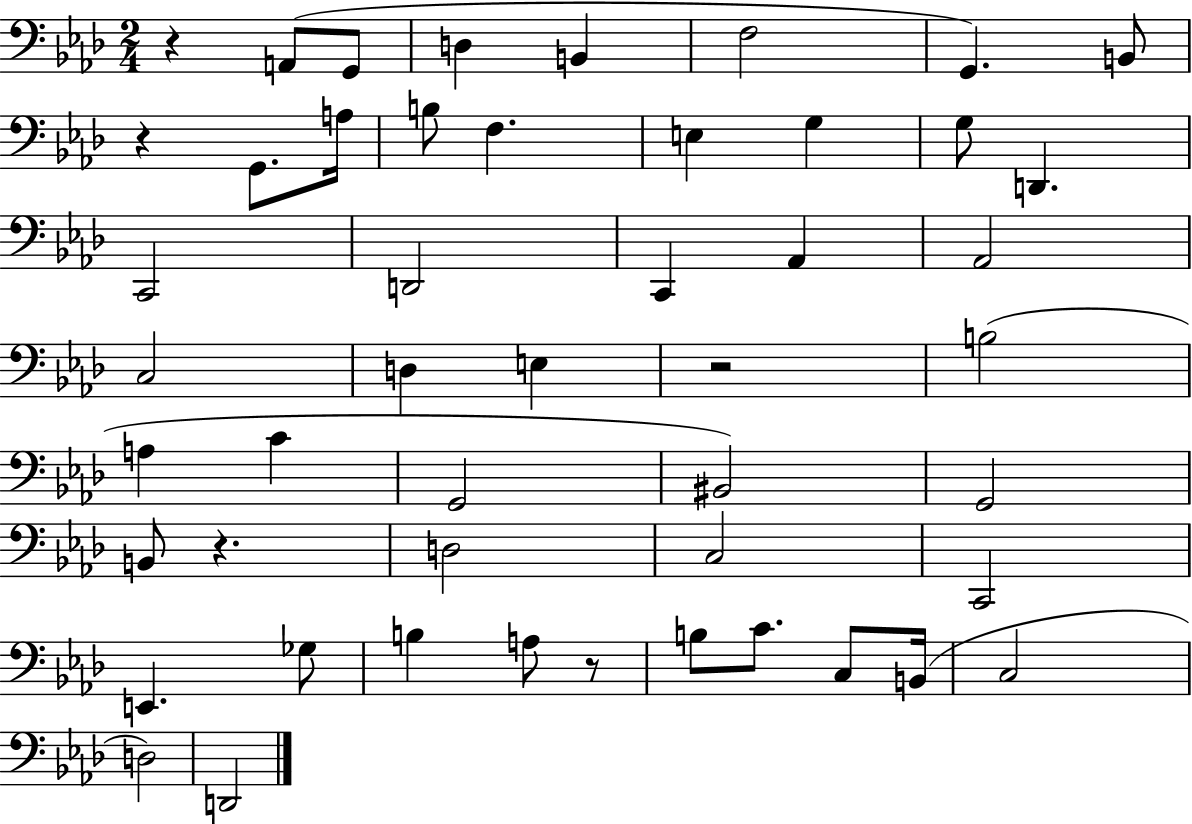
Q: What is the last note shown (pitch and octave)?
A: D2